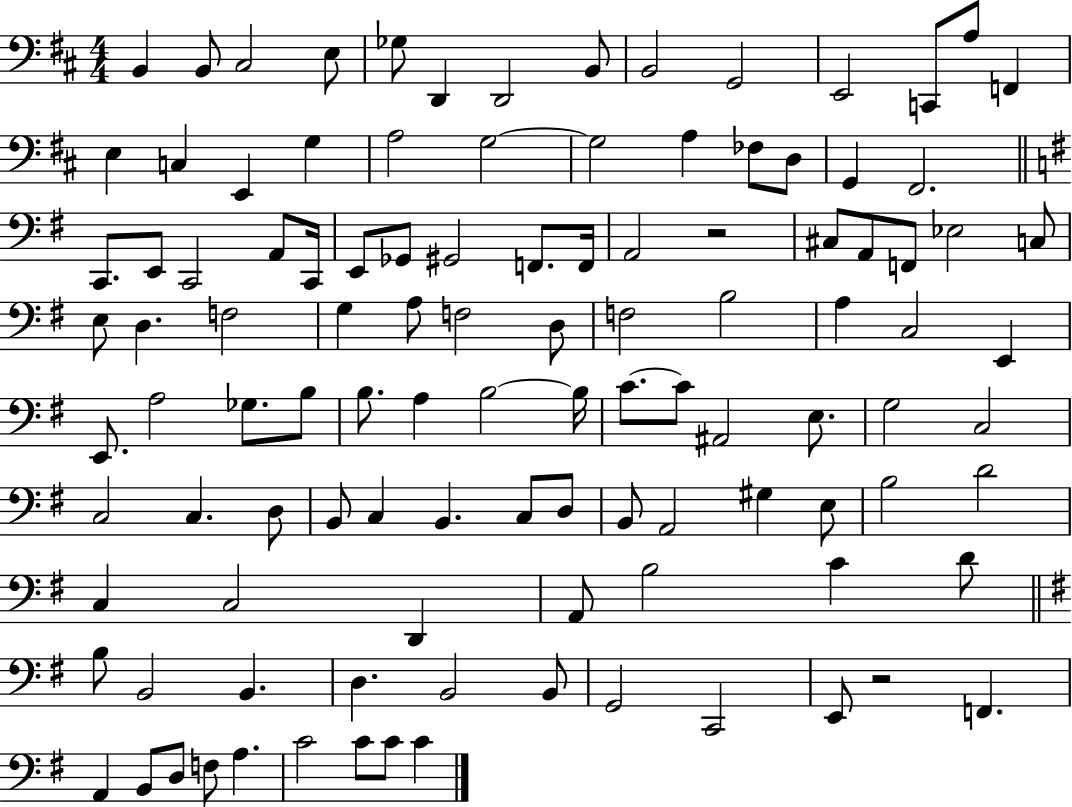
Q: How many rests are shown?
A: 2